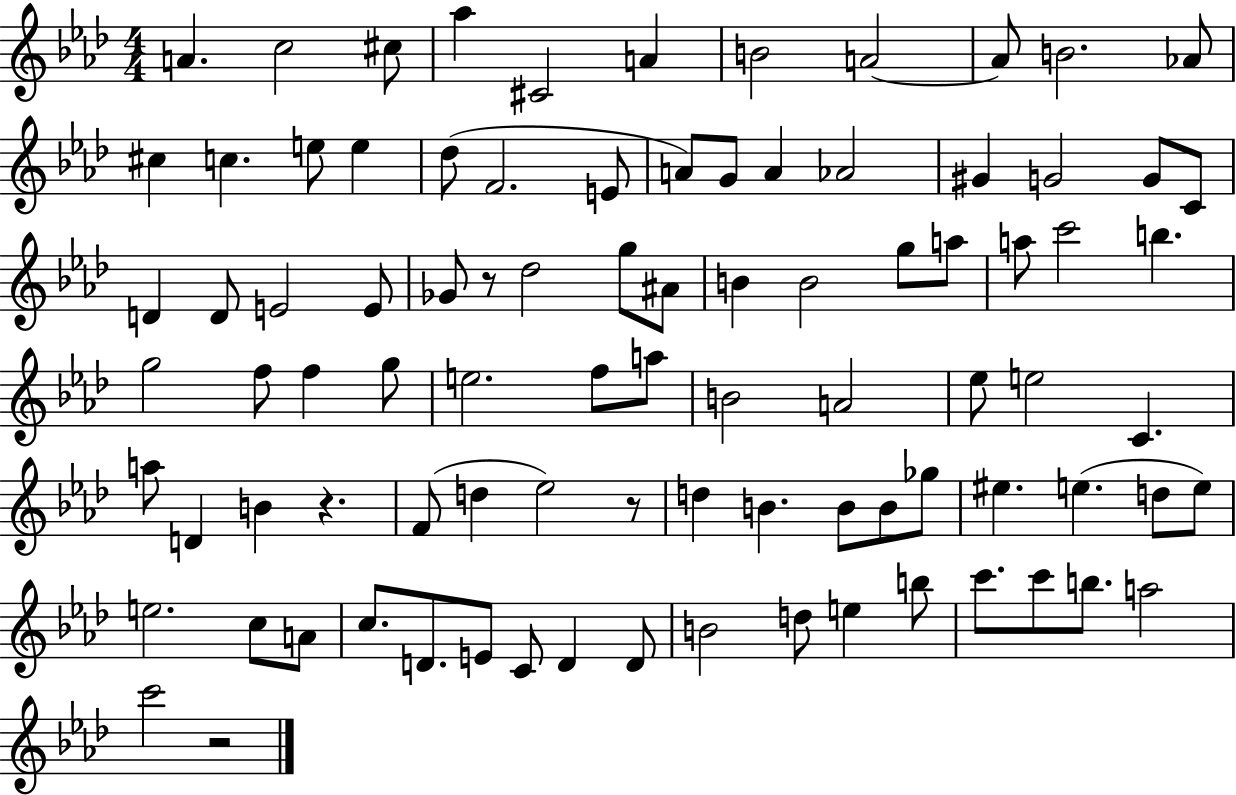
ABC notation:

X:1
T:
M:4/4
L:1/8
K:Ab
=A3 c4 ^c | a2 ^C4 =A2 | =B4 =A4- | =A =B6 _A |
^c2 =c3 =e =e2 | (d F6 =E | =A) G =A2 _A4 | ^G2 =G4 =G C |
=D2 =D =E4 =E | _G z d4 =g ^A | =B2 =B4 g =a | =a c'4 =b3 |
g4 f f2 g | =e6 f =a | =B4 =A4 | e =e4 C3 |
=a =D2 =B2 z3 | (F =d2 e4) z | =d2 =B3 =B =B _g | ^e3 (=e3 =d =e) |
=e6 c =A | c3/2 =D3/2 =E C =D2 =D | =B4 =d =e2 =b | c'3/2 c' =b3/2 =a4 |
c'4 z4 |]